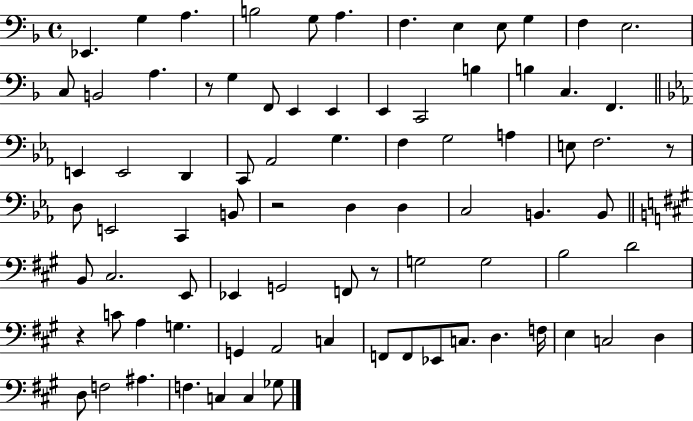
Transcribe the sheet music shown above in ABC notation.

X:1
T:
M:C
L:1/8
K:F clef=bass
_E,,3 G,2 A,3 | =B,4 G, A,3 | F,3 E,2 E, G,2 | F,2 E,6 |
C, =B,,4 A,3 | z G,2 F,, E,,2 E,,2 | E,,2 C,,4 =B,2 | =B,2 C,3 F,,3 ||
K:Eb clef=bass
=E,,2 =E,,4 D,,2 | C,, A,,4 G,3 | F,2 G,4 =A,2 | =E, F,6 z |
D, =E,,4 C,,2 =B,, | z4 D,2 D,2 | C,4 =B,,3 =B,, ||
K:A clef=bass
B,, C,6 E,, | _E,,2 =G,,4 =F,, z | =G,4 =G,4 | B,4 D4 |
z2 =C A,2 =G,3 | =G,,2 A,,4 =C,2 | =F,, =F,, _E,, =C,3/2 D,3 =F,/2 | E,2 =C,4 D,2 |
D, =F,4 ^A,3 | =F,3 =C,2 =C,2 _G, |]